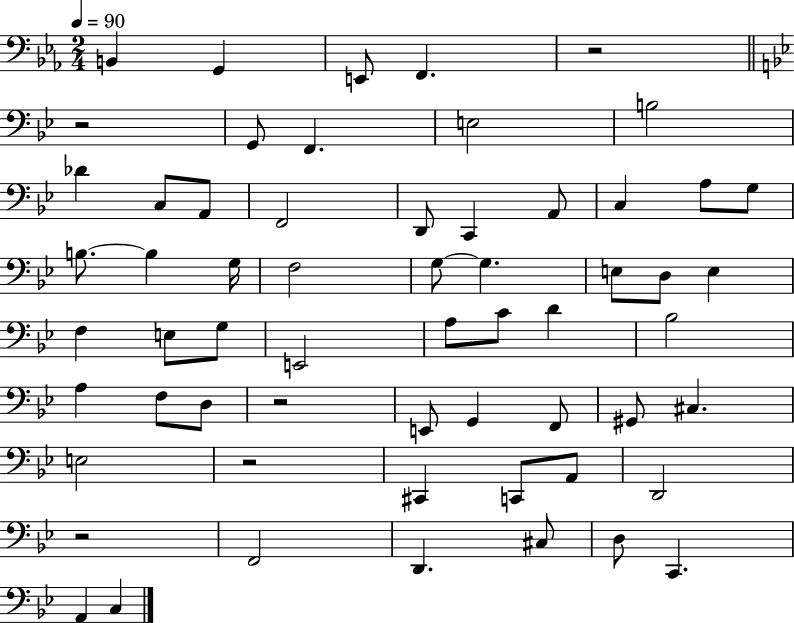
B2/q G2/q E2/e F2/q. R/h R/h G2/e F2/q. E3/h B3/h Db4/q C3/e A2/e F2/h D2/e C2/q A2/e C3/q A3/e G3/e B3/e. B3/q G3/s F3/h G3/e G3/q. E3/e D3/e E3/q F3/q E3/e G3/e E2/h A3/e C4/e D4/q Bb3/h A3/q F3/e D3/e R/h E2/e G2/q F2/e G#2/e C#3/q. E3/h R/h C#2/q C2/e A2/e D2/h R/h F2/h D2/q. C#3/e D3/e C2/q. A2/q C3/q